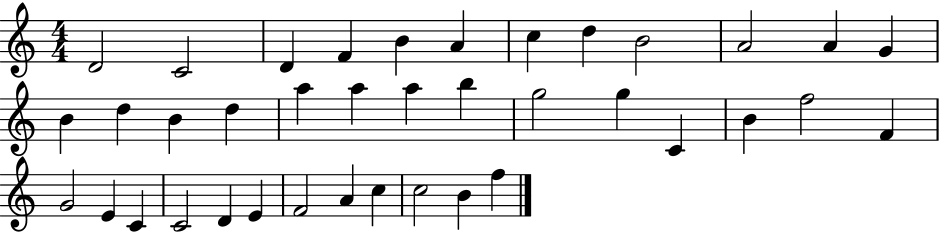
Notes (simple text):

D4/h C4/h D4/q F4/q B4/q A4/q C5/q D5/q B4/h A4/h A4/q G4/q B4/q D5/q B4/q D5/q A5/q A5/q A5/q B5/q G5/h G5/q C4/q B4/q F5/h F4/q G4/h E4/q C4/q C4/h D4/q E4/q F4/h A4/q C5/q C5/h B4/q F5/q